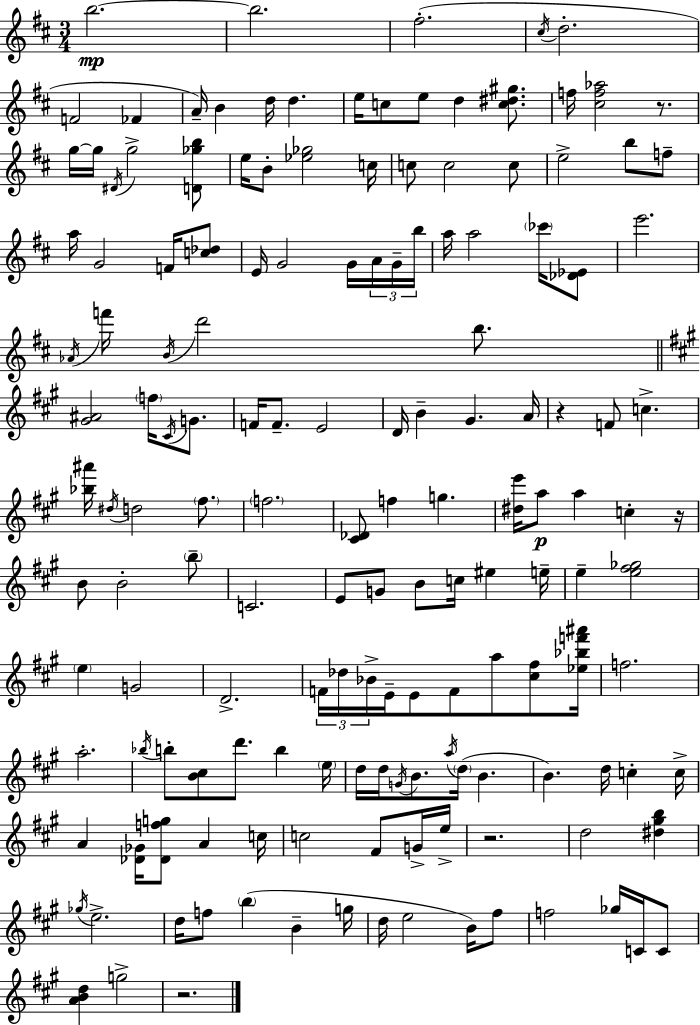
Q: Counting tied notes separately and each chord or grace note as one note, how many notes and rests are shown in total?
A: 154